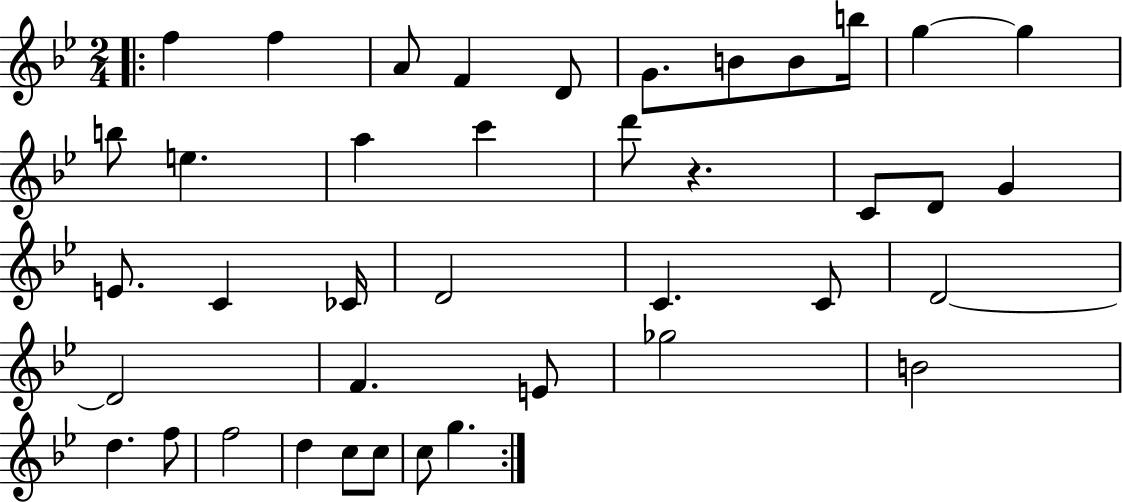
{
  \clef treble
  \numericTimeSignature
  \time 2/4
  \key bes \major
  \repeat volta 2 { \bar ".|:" f''4 f''4 | a'8 f'4 d'8 | g'8. b'8 b'8 b''16 | g''4~ g''4 | \break b''8 e''4. | a''4 c'''4 | d'''8 r4. | c'8 d'8 g'4 | \break e'8. c'4 ces'16 | d'2 | c'4. c'8 | d'2~ | \break d'2 | f'4. e'8 | ges''2 | b'2 | \break d''4. f''8 | f''2 | d''4 c''8 c''8 | c''8 g''4. | \break }
}